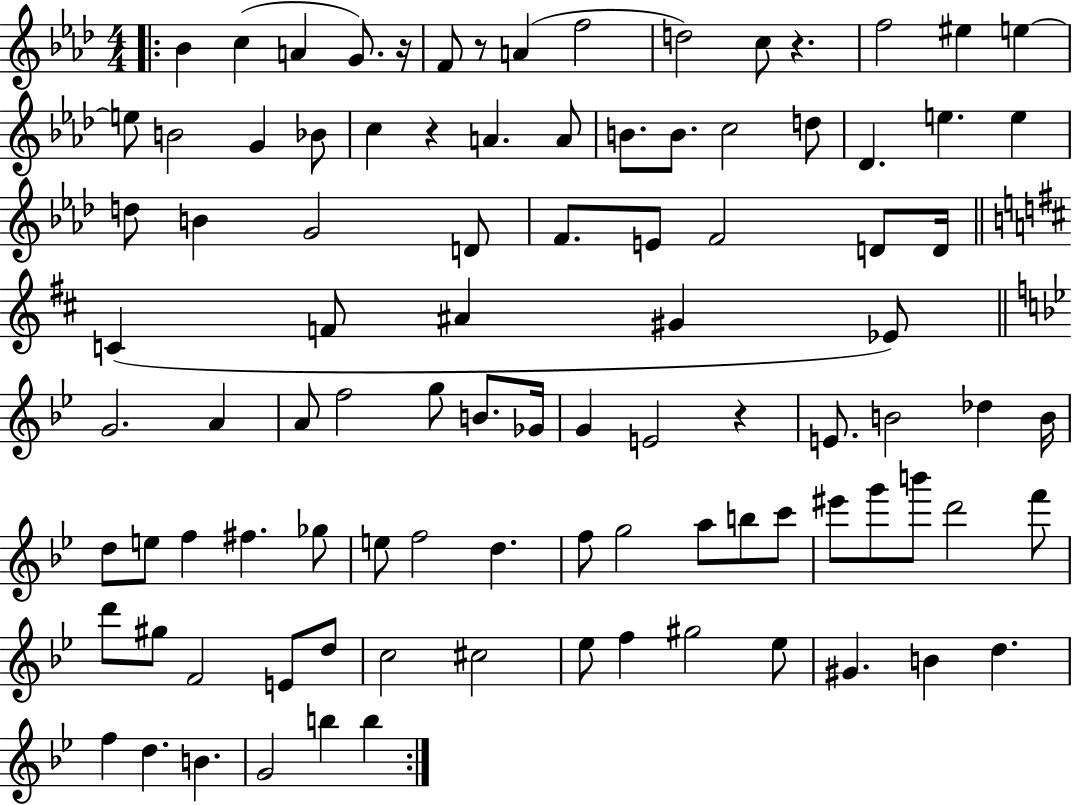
Bb4/q C5/q A4/q G4/e. R/s F4/e R/e A4/q F5/h D5/h C5/e R/q. F5/h E#5/q E5/q E5/e B4/h G4/q Bb4/e C5/q R/q A4/q. A4/e B4/e. B4/e. C5/h D5/e Db4/q. E5/q. E5/q D5/e B4/q G4/h D4/e F4/e. E4/e F4/h D4/e D4/s C4/q F4/e A#4/q G#4/q Eb4/e G4/h. A4/q A4/e F5/h G5/e B4/e. Gb4/s G4/q E4/h R/q E4/e. B4/h Db5/q B4/s D5/e E5/e F5/q F#5/q. Gb5/e E5/e F5/h D5/q. F5/e G5/h A5/e B5/e C6/e E#6/e G6/e B6/e D6/h F6/e D6/e G#5/e F4/h E4/e D5/e C5/h C#5/h Eb5/e F5/q G#5/h Eb5/e G#4/q. B4/q D5/q. F5/q D5/q. B4/q. G4/h B5/q B5/q